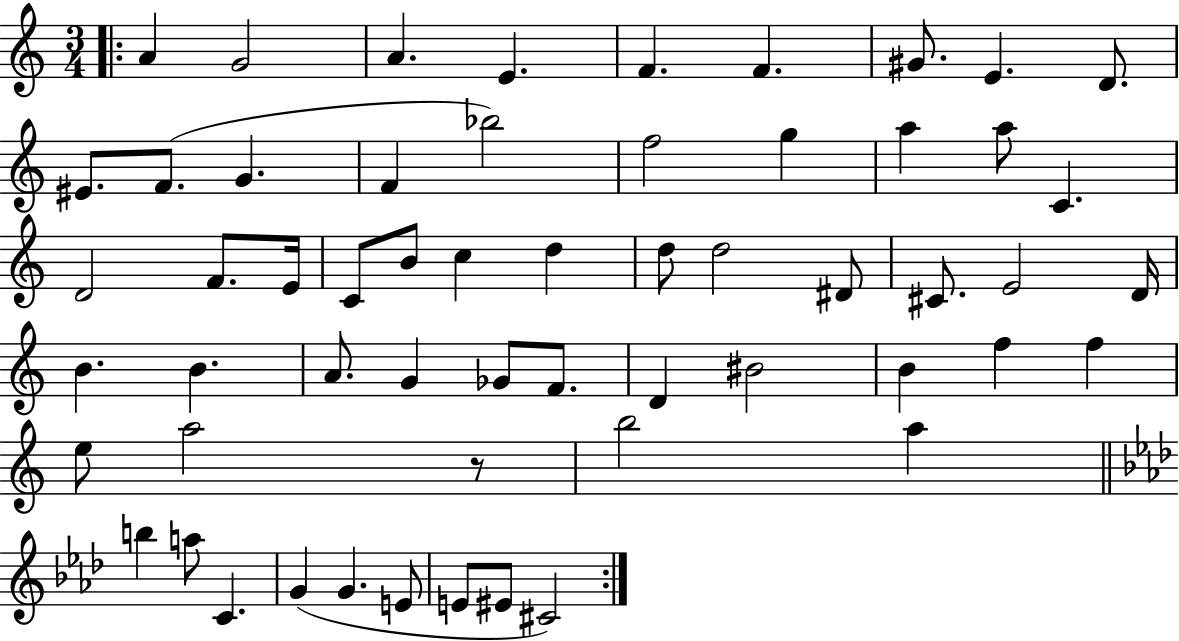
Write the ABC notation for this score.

X:1
T:
M:3/4
L:1/8
K:C
|: A2 G4 | A3 E3 | F3 F3 | ^G3/2 E3 D3/2 |
^E3/2 (F3/2 G3 | F2 _b4) | f4 g2 | a2 a C3 |
D4 F3/2 E/2 | C B c2 d2 | d d4 ^D | ^C3/2 E4 D/2 |
B3 B3 | A3/2 G2 _G F3/2 | D2 ^B4 | B2 f2 f2 |
e a4 z | b4 a2 ||
K:Fm
=b2 =a C3 | (G2 G3 =E | =E ^E ^C4) :|